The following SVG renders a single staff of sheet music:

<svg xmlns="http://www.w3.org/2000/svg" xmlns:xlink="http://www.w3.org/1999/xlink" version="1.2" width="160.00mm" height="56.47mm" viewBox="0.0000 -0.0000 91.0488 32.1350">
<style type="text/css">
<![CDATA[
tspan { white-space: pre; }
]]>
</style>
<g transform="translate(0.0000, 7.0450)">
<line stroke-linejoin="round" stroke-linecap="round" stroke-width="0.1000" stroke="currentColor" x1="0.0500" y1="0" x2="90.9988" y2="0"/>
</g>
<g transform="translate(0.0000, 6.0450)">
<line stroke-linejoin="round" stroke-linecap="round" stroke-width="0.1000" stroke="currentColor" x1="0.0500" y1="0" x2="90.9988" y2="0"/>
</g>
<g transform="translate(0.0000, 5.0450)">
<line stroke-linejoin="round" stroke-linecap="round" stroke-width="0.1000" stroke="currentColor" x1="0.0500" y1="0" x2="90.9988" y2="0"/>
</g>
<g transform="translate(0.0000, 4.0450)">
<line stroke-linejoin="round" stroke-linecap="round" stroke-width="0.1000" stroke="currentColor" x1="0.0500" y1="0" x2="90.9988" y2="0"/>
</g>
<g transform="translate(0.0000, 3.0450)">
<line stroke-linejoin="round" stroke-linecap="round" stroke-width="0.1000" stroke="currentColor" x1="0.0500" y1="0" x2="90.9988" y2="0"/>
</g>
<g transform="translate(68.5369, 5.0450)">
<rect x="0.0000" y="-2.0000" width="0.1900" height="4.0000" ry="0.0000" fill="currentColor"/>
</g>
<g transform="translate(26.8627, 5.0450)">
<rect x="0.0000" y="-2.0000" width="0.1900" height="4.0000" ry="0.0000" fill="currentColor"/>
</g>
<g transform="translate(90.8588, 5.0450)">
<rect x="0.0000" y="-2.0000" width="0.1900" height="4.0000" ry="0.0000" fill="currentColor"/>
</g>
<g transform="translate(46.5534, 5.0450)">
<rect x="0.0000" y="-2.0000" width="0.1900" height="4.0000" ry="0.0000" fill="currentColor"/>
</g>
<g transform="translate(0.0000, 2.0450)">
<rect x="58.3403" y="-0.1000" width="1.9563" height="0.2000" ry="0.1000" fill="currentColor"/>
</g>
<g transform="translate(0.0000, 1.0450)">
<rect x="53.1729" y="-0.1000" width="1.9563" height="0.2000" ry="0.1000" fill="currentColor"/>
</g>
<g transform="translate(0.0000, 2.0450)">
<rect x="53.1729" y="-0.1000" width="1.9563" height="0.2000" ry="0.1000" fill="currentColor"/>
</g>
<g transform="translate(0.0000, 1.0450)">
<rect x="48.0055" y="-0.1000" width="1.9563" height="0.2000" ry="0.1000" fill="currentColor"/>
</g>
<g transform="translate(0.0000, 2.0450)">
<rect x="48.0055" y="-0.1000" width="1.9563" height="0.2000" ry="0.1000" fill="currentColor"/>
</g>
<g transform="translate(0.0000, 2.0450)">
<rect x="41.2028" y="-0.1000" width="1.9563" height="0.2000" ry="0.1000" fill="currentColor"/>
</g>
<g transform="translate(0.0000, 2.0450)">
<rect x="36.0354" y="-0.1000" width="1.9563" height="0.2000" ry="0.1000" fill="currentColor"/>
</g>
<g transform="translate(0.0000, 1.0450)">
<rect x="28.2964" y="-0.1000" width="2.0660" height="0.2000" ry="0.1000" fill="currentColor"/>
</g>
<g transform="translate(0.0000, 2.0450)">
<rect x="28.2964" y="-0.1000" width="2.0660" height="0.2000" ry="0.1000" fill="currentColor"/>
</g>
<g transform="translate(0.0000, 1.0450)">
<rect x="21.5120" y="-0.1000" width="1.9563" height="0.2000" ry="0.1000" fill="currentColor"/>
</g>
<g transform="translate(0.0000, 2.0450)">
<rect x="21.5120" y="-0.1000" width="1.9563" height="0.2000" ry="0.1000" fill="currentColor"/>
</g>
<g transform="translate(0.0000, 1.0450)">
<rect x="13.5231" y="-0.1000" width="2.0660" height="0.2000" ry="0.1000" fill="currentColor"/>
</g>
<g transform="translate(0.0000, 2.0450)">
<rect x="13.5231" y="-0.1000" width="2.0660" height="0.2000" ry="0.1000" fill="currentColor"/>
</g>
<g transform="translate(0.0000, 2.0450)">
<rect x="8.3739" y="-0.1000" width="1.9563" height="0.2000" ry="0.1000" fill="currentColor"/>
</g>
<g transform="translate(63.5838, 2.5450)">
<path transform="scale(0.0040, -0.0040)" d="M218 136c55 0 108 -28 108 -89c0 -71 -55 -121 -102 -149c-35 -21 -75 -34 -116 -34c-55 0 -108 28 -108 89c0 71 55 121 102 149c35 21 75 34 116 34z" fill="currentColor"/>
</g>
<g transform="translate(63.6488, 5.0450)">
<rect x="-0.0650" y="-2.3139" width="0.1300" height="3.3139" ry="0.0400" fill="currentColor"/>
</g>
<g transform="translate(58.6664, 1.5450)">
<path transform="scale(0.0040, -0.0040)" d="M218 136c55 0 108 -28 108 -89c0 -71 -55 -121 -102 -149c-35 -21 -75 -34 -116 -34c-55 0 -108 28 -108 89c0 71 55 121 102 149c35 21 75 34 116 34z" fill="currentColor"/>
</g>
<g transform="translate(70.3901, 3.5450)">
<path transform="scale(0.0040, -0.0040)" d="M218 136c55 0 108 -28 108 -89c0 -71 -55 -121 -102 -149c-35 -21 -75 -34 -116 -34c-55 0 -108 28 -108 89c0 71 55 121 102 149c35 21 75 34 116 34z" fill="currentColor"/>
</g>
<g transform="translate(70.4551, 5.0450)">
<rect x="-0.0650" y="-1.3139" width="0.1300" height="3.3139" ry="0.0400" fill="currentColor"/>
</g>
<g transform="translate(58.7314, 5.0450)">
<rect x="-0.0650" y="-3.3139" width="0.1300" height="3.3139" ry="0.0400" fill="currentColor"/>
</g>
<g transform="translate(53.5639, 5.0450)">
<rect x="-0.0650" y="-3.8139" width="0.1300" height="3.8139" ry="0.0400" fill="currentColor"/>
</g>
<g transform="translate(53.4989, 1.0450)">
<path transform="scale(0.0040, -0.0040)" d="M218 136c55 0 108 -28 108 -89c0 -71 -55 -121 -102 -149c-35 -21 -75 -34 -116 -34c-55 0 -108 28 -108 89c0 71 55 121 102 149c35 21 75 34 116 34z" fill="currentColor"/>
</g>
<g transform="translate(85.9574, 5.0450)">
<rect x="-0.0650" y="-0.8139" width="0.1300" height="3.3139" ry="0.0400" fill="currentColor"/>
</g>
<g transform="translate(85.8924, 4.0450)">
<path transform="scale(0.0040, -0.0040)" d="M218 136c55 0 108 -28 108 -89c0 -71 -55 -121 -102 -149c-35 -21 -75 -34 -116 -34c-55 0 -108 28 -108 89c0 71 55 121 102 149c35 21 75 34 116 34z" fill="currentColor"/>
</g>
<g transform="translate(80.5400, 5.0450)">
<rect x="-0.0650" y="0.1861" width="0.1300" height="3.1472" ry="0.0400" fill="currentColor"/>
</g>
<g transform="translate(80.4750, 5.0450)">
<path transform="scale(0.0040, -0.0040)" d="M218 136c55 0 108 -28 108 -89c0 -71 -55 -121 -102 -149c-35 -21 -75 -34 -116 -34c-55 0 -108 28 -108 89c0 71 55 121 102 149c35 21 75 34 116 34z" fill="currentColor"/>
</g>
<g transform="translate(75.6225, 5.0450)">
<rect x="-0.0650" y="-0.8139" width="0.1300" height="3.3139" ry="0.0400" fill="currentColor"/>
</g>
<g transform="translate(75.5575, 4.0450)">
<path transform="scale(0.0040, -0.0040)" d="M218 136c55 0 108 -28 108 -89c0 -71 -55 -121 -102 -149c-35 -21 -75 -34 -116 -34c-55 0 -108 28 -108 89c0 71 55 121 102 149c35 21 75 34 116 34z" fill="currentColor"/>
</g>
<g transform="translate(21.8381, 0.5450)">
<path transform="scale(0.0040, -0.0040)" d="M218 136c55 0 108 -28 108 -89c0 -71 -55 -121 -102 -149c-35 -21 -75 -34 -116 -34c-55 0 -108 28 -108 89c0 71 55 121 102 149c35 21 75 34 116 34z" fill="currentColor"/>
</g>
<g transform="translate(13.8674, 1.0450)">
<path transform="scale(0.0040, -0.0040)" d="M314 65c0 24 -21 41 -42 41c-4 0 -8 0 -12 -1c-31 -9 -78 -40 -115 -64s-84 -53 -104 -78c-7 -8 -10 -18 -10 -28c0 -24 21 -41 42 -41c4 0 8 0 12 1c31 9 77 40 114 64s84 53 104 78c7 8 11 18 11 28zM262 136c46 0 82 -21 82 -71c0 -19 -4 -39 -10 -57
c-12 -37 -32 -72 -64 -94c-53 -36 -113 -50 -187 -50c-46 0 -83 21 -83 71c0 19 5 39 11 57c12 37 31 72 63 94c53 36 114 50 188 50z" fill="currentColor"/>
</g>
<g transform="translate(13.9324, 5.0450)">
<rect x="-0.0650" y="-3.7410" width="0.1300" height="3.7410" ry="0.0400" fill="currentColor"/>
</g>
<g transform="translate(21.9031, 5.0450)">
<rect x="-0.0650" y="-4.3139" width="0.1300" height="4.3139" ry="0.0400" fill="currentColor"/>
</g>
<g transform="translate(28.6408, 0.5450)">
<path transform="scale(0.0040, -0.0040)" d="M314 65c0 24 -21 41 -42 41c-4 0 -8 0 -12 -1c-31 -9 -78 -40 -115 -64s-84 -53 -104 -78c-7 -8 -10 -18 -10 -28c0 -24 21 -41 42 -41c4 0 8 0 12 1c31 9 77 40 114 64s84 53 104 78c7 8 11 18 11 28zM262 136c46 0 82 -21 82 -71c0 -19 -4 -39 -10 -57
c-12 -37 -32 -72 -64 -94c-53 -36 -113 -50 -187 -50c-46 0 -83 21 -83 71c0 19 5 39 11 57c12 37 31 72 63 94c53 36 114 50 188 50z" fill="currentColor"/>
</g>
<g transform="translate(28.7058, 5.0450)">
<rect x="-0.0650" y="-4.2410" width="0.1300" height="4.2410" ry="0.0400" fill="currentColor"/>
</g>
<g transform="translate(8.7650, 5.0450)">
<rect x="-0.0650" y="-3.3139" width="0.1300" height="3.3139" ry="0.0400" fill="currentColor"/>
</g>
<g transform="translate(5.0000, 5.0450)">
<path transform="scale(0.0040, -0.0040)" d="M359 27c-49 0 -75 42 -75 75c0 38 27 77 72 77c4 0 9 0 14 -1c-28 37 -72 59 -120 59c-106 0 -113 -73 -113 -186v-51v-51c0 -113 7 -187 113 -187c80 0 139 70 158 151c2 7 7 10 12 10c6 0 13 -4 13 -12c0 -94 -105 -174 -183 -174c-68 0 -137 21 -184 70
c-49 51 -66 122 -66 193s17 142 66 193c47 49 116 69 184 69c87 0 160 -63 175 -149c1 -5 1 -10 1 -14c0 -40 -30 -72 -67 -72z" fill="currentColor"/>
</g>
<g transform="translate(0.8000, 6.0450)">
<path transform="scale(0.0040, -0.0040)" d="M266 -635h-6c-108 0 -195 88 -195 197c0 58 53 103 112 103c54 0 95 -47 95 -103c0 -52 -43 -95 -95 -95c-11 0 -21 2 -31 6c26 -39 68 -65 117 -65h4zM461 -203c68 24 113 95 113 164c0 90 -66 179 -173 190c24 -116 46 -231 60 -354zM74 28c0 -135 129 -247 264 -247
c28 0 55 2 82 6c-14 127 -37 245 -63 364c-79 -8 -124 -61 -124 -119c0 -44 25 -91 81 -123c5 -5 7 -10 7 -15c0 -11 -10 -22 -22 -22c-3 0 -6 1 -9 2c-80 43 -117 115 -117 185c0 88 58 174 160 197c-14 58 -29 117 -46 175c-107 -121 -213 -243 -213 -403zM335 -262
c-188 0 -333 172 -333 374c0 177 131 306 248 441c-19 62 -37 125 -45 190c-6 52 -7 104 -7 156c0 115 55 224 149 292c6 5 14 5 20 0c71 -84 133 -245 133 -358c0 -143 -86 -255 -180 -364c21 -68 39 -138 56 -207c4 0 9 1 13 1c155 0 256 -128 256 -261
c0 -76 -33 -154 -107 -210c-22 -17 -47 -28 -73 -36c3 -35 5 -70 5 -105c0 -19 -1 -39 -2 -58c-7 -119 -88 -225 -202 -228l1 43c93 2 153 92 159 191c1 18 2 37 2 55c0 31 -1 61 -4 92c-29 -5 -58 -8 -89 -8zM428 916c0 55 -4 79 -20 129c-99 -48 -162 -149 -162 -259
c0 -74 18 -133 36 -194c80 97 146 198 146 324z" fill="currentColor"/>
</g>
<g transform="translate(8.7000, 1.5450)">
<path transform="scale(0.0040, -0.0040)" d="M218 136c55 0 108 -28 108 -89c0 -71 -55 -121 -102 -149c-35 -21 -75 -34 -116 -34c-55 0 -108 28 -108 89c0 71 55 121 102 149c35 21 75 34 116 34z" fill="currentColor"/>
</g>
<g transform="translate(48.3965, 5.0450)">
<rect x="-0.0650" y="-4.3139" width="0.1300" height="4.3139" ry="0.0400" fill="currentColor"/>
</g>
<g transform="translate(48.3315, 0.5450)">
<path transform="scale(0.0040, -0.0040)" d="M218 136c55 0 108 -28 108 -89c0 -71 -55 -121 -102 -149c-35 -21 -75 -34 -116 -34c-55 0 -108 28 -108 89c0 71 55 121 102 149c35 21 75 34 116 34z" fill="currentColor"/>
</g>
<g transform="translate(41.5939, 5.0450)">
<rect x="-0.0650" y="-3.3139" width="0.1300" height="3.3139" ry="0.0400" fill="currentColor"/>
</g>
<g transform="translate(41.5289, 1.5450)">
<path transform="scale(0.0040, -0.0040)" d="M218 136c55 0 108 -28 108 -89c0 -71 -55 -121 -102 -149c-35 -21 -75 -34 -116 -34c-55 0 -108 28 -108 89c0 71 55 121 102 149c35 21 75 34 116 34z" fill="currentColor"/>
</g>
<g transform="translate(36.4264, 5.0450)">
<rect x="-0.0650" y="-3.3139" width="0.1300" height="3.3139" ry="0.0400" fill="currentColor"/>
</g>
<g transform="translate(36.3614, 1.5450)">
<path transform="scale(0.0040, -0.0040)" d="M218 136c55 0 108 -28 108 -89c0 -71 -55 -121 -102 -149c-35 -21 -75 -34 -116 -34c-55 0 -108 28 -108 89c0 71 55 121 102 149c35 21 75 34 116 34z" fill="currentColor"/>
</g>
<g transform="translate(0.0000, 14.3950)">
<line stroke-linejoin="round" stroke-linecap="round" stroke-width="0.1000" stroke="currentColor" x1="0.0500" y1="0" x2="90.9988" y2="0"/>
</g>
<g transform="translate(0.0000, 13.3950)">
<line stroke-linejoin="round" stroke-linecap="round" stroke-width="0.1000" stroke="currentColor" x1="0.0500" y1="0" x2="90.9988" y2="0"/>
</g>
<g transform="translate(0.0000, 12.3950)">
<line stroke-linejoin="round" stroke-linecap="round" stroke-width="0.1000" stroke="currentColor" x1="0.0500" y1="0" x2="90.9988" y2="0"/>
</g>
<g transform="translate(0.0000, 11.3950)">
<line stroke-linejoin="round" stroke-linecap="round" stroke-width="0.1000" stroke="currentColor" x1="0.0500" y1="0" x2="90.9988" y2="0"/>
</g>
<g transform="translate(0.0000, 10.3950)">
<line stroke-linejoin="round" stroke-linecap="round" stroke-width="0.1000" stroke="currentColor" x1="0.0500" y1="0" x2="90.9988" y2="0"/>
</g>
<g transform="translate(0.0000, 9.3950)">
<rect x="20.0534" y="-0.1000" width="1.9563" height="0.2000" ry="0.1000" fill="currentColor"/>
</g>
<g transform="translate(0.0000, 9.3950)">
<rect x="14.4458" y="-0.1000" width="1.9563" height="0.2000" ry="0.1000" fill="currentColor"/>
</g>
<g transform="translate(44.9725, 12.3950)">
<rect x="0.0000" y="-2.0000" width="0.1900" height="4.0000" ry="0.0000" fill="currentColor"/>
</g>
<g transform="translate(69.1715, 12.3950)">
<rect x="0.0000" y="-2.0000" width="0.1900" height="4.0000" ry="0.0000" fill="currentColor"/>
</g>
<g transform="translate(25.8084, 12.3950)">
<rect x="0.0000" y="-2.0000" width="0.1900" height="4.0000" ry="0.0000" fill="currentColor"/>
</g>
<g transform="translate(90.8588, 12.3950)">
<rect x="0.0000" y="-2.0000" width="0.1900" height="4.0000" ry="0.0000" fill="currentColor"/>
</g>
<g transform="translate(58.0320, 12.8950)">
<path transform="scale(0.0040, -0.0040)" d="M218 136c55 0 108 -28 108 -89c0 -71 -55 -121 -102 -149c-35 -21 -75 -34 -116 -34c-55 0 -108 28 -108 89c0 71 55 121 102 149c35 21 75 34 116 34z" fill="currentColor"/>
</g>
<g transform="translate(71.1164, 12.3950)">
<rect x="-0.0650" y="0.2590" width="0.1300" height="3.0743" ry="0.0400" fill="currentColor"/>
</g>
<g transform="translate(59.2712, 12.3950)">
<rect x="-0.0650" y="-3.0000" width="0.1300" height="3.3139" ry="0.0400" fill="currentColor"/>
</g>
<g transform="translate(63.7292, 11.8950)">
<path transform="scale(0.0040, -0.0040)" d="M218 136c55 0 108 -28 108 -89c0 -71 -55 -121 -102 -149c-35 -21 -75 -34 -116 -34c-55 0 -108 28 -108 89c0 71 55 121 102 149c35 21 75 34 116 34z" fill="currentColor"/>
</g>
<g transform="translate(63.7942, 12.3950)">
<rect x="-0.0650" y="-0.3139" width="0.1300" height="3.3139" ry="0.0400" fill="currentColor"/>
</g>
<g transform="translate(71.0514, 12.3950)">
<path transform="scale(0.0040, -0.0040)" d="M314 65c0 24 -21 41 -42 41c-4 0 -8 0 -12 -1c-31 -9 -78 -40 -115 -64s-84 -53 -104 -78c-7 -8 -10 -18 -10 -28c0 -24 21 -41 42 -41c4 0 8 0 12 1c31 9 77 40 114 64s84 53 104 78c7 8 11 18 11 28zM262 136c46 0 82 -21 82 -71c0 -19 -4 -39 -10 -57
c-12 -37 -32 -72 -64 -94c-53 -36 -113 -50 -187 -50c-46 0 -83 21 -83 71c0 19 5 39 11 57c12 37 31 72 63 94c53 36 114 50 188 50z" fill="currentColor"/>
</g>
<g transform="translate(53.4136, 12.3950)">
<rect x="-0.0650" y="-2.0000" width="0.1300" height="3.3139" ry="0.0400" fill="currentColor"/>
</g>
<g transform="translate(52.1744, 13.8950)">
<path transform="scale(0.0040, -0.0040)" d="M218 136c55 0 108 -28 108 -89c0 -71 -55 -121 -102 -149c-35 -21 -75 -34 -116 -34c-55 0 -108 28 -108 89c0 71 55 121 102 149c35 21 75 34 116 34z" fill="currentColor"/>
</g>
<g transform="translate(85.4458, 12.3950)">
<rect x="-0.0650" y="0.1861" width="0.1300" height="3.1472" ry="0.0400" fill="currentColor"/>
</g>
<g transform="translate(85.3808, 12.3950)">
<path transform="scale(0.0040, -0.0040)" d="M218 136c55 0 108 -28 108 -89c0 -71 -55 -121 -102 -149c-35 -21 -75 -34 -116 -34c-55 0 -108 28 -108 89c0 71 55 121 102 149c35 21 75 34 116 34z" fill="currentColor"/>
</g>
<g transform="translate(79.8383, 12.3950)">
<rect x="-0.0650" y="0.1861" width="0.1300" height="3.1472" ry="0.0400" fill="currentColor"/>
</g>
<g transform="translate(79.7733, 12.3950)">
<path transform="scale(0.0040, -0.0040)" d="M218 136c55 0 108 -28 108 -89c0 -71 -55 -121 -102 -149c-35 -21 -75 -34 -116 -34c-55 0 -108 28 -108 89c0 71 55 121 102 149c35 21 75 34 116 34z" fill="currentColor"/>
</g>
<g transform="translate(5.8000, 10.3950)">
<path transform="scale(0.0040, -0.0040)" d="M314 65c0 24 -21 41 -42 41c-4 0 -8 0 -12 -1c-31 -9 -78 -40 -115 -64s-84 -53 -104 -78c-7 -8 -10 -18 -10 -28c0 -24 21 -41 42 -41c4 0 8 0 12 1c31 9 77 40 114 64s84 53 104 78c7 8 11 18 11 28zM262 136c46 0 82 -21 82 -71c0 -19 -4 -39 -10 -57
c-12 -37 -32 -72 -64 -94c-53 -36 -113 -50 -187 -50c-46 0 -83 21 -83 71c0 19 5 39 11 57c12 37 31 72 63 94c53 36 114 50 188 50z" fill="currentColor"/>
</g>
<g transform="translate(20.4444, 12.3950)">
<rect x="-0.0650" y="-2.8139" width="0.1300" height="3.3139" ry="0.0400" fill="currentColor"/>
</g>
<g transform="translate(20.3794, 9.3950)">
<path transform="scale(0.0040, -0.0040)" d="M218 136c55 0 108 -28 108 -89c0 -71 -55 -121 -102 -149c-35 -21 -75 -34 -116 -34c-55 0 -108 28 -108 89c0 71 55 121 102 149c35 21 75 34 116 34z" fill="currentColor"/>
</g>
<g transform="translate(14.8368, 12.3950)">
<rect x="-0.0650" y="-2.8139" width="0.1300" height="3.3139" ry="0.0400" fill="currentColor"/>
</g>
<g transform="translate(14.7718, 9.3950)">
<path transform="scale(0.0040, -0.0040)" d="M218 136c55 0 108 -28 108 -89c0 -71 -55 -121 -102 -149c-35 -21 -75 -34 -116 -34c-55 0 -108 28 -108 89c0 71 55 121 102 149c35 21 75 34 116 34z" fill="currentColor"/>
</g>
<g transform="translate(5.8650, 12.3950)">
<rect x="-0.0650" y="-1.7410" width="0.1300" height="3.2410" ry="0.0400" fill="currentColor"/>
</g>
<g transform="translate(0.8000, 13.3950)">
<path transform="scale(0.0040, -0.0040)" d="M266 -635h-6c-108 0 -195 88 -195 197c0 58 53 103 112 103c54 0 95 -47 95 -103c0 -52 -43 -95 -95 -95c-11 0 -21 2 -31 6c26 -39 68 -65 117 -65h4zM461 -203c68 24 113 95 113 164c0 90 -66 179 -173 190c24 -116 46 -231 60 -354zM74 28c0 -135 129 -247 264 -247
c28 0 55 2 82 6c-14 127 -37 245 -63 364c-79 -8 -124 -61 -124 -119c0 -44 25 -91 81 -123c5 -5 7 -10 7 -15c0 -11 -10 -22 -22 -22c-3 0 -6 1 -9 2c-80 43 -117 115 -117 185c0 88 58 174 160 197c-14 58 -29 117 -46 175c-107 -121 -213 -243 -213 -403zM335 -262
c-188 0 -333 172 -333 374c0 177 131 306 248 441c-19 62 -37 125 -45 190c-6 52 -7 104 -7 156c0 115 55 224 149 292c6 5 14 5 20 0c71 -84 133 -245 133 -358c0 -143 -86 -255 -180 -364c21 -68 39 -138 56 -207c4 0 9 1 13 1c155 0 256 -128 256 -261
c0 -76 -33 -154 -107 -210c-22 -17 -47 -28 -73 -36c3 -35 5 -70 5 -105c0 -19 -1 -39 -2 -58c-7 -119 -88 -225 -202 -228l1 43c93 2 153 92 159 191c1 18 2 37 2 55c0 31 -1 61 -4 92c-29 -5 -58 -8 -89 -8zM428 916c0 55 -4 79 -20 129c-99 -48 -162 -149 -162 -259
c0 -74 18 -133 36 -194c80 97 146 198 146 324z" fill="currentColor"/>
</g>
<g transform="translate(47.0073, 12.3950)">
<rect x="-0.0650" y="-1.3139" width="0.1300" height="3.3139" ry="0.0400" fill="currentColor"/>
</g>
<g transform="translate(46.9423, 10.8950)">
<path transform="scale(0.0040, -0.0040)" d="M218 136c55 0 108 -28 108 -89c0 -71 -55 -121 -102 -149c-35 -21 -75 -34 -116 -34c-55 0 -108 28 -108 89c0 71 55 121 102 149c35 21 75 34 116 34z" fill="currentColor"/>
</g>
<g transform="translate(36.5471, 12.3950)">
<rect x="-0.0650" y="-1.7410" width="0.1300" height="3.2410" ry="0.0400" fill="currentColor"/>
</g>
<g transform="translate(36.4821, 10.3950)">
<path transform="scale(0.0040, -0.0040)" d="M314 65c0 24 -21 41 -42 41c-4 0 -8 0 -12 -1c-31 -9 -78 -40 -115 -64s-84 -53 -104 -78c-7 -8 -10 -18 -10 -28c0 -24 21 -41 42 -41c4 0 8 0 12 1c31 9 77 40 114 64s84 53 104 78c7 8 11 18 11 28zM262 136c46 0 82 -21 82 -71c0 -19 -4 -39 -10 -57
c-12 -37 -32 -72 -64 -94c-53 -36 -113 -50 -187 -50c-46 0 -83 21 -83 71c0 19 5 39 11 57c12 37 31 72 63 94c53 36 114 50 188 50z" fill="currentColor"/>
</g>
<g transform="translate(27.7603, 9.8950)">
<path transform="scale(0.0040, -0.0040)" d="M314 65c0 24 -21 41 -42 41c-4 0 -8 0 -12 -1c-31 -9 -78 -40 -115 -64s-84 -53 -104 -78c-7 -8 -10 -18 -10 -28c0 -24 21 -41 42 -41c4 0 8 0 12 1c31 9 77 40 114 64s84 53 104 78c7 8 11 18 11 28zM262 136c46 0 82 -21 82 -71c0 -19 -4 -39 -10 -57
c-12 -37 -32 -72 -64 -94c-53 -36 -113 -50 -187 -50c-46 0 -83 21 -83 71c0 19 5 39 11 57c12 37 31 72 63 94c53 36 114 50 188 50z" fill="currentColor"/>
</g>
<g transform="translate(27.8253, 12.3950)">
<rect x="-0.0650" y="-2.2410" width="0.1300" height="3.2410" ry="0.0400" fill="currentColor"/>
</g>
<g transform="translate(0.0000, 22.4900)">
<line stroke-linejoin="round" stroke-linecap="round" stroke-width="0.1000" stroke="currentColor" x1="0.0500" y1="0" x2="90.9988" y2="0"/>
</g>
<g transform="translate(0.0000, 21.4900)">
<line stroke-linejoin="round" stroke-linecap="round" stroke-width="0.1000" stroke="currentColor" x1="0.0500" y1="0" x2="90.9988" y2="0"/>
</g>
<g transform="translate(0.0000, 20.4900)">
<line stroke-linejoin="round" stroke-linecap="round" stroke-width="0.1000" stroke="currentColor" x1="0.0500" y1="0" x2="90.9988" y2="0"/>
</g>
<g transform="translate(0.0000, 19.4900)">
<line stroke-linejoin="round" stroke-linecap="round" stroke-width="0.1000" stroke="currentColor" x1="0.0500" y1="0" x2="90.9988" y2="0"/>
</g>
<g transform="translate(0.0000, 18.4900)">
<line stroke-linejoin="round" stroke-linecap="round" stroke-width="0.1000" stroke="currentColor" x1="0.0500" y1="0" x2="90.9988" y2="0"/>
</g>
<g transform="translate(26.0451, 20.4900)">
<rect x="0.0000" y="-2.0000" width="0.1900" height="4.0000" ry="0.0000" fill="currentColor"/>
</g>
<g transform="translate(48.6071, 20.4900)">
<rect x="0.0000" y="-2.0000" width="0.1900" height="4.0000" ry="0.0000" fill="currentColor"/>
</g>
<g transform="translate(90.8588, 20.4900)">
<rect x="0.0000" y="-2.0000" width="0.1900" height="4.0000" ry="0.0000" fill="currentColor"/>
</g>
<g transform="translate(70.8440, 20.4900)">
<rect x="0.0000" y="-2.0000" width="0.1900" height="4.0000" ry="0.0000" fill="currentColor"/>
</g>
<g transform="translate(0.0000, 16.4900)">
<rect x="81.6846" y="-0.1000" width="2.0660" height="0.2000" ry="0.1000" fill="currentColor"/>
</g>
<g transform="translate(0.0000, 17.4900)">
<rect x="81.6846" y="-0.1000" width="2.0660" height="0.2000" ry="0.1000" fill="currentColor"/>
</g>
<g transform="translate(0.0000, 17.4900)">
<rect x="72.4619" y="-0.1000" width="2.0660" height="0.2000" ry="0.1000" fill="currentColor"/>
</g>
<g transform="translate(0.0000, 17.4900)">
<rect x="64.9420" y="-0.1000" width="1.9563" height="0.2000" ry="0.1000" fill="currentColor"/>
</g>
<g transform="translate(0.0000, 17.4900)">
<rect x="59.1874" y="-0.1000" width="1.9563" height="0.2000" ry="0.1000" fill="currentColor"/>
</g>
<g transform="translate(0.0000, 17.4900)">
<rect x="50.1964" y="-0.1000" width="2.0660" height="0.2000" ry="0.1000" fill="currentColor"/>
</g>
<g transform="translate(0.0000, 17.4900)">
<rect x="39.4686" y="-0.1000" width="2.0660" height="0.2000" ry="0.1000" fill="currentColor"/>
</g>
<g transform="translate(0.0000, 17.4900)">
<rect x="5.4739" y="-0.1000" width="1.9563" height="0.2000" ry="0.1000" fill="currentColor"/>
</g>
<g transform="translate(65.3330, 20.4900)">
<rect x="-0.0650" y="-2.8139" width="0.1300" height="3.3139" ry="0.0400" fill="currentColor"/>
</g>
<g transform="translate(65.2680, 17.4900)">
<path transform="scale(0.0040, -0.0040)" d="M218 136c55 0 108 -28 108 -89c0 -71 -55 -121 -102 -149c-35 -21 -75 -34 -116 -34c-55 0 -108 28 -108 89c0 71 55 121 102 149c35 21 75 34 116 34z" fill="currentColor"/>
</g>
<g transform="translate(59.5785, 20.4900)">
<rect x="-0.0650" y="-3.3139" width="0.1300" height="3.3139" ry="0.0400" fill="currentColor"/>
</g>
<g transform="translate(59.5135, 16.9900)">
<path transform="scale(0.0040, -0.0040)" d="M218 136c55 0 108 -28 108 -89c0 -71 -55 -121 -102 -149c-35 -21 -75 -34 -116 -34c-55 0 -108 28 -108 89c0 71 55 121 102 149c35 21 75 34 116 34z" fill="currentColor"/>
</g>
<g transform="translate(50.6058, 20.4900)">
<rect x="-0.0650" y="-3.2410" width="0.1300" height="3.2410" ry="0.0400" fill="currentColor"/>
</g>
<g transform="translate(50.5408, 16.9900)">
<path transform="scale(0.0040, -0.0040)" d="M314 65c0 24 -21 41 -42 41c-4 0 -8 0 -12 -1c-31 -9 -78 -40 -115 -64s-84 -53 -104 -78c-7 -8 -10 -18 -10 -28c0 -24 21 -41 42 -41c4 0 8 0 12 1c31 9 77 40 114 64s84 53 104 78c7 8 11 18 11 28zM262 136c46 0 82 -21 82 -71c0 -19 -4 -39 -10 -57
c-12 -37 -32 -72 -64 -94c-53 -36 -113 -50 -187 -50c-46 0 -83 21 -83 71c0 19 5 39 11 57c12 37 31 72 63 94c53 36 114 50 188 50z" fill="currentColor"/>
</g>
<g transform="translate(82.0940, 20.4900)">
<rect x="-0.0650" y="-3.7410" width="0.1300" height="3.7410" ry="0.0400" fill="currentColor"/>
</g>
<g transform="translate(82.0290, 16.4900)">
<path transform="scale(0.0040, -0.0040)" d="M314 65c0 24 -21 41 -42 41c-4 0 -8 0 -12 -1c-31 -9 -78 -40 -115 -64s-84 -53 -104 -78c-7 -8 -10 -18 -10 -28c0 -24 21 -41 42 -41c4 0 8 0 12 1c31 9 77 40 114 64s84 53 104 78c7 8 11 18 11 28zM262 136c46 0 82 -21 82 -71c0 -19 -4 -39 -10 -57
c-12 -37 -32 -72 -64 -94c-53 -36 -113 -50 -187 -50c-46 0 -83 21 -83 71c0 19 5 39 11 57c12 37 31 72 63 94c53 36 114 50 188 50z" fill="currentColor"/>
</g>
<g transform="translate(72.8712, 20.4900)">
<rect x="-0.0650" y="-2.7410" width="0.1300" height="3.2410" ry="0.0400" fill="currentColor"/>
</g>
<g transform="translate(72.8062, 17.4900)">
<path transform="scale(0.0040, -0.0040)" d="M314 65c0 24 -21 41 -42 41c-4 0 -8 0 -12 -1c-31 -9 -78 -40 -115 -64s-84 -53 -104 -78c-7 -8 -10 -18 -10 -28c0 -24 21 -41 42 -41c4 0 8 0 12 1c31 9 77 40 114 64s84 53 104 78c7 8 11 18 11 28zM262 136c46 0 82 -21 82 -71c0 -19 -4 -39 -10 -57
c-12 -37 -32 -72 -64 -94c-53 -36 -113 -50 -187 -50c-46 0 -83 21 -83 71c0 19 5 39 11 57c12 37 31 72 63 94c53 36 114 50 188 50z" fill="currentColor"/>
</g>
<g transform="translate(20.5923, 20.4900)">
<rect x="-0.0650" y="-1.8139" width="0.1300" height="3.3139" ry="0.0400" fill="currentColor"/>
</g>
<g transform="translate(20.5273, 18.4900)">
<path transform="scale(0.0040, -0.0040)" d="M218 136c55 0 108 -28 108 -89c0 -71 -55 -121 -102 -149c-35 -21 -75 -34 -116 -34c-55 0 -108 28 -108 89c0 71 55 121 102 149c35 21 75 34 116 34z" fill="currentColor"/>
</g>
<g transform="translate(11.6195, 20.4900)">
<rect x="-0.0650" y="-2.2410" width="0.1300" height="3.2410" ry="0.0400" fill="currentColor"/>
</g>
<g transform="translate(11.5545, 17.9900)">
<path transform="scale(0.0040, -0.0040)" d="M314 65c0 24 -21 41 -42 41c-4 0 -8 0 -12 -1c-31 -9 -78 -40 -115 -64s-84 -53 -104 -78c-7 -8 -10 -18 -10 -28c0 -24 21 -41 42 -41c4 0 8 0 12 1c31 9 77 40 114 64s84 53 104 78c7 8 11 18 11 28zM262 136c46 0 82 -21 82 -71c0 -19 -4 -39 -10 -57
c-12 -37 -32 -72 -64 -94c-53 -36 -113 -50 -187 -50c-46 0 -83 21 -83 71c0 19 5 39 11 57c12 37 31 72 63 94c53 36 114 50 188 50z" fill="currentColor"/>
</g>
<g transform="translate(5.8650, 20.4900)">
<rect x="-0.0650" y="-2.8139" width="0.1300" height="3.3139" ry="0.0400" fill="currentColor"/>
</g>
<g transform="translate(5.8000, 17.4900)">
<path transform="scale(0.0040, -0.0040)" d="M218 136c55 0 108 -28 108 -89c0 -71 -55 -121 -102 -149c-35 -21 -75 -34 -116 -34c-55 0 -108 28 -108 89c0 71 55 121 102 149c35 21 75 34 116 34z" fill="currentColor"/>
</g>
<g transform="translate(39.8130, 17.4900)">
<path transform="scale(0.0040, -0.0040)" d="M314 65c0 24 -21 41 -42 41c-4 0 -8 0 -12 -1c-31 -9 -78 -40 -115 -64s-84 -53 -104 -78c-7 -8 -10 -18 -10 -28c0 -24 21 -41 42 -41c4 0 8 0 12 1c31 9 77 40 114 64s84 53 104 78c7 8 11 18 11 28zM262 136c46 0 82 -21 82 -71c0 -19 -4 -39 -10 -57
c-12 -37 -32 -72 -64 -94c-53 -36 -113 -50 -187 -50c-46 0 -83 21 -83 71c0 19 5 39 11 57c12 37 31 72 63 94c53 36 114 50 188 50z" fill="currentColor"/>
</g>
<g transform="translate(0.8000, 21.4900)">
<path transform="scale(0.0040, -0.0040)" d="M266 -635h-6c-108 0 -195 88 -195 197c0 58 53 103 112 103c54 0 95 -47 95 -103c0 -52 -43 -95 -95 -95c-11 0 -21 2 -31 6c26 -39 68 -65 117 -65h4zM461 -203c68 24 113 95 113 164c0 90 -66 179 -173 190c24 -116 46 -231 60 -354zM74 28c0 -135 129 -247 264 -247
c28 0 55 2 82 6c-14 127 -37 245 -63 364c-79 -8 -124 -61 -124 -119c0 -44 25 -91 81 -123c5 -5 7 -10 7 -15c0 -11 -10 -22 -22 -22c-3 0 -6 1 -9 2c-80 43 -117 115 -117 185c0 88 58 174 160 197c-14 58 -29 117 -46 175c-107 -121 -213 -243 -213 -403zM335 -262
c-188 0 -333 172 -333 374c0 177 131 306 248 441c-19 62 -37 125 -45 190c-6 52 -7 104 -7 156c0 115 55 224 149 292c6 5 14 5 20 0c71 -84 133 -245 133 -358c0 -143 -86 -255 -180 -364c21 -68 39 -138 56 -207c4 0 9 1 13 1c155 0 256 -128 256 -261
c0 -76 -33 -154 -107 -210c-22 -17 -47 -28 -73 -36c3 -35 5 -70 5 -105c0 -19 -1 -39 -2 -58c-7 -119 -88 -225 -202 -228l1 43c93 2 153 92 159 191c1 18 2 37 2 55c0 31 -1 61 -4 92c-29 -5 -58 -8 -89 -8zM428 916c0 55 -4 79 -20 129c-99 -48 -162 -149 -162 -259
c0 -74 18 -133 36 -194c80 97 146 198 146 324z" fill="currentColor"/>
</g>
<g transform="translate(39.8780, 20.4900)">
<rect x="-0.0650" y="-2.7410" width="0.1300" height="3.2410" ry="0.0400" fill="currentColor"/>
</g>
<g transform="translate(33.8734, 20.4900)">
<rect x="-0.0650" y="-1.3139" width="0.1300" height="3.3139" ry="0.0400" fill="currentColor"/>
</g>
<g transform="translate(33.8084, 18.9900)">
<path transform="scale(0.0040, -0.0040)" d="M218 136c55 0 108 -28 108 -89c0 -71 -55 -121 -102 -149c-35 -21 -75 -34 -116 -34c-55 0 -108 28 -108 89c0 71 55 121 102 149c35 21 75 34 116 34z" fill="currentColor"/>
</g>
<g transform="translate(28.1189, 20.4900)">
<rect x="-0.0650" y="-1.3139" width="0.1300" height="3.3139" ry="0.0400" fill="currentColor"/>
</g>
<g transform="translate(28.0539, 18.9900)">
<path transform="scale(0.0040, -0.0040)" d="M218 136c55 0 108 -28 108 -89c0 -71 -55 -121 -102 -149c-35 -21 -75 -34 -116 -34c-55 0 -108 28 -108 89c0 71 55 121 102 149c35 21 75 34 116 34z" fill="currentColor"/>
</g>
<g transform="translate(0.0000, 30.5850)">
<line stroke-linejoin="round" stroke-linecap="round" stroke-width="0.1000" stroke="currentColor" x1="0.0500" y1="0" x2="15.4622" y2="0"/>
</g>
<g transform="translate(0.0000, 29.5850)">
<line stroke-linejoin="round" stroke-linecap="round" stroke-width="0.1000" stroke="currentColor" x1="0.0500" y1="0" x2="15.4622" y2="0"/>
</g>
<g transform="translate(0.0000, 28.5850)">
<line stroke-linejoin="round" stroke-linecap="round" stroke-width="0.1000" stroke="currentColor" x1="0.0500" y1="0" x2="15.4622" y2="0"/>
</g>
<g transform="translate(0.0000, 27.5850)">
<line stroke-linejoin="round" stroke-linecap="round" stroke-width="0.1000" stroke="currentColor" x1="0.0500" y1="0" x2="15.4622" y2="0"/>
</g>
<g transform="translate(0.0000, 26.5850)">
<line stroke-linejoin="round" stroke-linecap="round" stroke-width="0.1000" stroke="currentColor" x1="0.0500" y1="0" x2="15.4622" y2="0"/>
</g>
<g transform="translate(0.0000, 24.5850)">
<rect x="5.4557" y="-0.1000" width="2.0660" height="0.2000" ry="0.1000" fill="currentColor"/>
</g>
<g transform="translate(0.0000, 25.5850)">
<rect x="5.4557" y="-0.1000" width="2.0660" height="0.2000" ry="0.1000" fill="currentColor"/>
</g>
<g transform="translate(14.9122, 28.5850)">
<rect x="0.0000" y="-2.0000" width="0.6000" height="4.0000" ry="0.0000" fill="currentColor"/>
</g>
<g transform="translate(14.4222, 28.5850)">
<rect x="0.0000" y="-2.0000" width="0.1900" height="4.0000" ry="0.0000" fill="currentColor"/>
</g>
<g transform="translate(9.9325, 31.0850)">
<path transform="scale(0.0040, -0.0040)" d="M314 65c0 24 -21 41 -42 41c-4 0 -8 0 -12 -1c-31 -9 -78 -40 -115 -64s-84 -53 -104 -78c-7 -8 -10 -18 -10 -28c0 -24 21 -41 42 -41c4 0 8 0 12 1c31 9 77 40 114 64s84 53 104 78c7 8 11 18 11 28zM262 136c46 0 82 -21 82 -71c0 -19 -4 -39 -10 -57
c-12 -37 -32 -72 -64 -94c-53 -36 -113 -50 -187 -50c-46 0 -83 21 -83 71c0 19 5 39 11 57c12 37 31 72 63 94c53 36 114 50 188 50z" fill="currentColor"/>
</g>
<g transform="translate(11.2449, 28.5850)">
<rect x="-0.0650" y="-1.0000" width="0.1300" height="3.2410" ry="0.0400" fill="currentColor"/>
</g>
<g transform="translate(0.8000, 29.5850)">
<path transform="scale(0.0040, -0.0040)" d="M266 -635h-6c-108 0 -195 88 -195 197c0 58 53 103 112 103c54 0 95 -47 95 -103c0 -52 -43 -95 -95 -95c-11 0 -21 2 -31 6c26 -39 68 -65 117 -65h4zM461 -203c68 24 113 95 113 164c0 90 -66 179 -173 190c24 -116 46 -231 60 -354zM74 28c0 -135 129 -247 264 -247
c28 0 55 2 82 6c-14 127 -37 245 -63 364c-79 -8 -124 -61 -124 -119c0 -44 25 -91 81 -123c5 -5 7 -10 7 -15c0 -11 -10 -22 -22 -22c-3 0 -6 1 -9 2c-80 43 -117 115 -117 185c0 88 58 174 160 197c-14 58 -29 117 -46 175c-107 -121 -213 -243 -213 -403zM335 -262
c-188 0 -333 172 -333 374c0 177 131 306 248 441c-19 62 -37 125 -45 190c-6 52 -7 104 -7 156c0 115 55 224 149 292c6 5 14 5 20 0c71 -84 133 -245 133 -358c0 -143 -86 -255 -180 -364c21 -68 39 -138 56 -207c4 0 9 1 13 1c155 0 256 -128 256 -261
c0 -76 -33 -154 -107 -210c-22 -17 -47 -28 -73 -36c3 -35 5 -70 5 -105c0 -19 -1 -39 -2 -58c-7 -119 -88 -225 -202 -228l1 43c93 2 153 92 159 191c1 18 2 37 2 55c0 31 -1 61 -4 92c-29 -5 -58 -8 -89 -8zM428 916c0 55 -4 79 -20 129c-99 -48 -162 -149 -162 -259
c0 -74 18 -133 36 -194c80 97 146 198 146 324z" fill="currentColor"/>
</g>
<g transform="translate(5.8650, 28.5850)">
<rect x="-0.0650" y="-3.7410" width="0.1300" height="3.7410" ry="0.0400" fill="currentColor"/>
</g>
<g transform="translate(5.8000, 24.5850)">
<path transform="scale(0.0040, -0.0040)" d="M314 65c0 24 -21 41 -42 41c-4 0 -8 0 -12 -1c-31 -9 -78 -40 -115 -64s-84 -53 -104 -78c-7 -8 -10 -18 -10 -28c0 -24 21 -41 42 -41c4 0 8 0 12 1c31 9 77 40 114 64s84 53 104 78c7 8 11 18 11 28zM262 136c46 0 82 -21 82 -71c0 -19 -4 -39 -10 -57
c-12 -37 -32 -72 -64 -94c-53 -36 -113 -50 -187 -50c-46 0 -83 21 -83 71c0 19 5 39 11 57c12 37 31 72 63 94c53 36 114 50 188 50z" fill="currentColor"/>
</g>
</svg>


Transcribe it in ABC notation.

X:1
T:
M:C
L:1/8
K:C
b2 c'4 d'2 | d'4 b2 b2 | d'2 c'2 b2 g2 | e2 d2 B2 d2 |
f4 a2 a2 | g4 f4 | e2 F2 A2 c2 | B4 B2 B2 |
a2 g4 f2 | e2 e2 a4 | b4 b2 a2 | a4 c'4 |
c'4 D4 |]